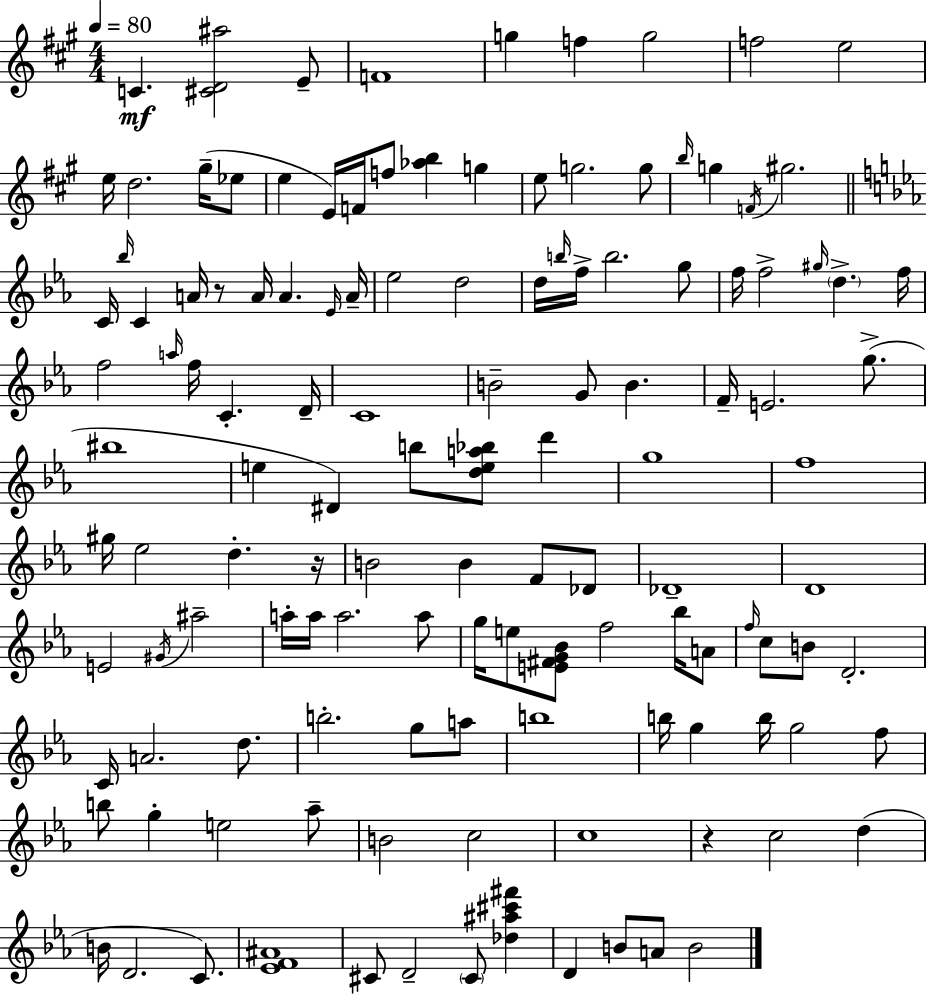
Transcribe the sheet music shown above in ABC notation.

X:1
T:
M:4/4
L:1/8
Q:1/4=80
K:A
!mf!=C3 [^CD^a]4 !tenuto!E | =F8 | =g2 =f2 =g4 | =f4 e4 |
e/2 d6 (!tenuto!g/2 _e | e2 E/2) =F/2 =f [_ab]2 =g2 | e =g6 =g | {b/2} =g2 {/=F/2} ^g6 ||
K:Eb
C/2 {b/2} C2 =A/2 z =A/2 =A3 {E/2} !tenuto!=A/2 | e4 d4 | d/2 {=b/2} !accent!f/2 =b6 g | f/2 !accent!f4 {^g/2} !accent!d3 f/2 |
f4 {=a/2} f/2 .C3 !tenuto!D/2 | C8 | !tenuto!=B4 G =B3 | !tenuto!F/2 =E6 (!accent!g3/2 |
^b8 | =e2 ^D2) =b [=d=e=a_b] =d'2 | g8 | f8 |
^g/2 e4 .d3 z/2 | =B4 =B2 F _D | !tenuto!_D8 | D8 |
=E4 {/^G/2} !tenuto!^a4 | .=a/2 =a/2 =a6 =a | g/2 =e [=E^FGB] =f4 b/2 =A | {f/2} c =B .D6 |
C/2 =A6 d3/2 | .=b6 g =a | =b8 | =b/2 g2 =b/2 g4 f |
=b .g2 =e4 !tenuto!a | =B4 c4 | c8 | z2 c4 (d2 |
=B/2 D6 C3/2) | [EF^A]8 | ^C !tenuto!D4 ^C [_d^a^c'^f']2 | D2 =B =A =B4 |]